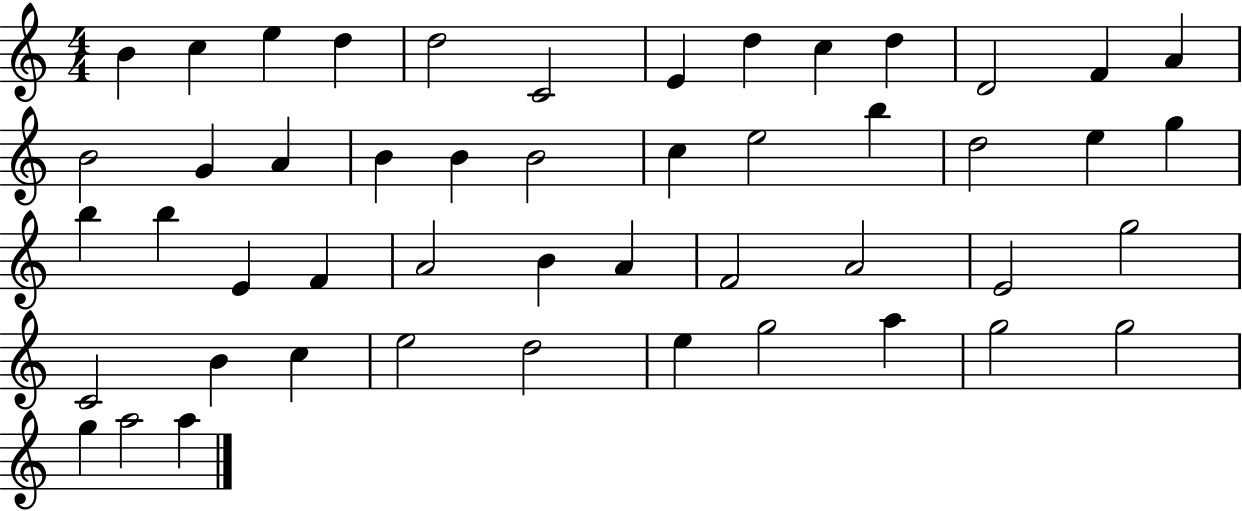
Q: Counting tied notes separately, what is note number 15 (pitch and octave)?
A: G4